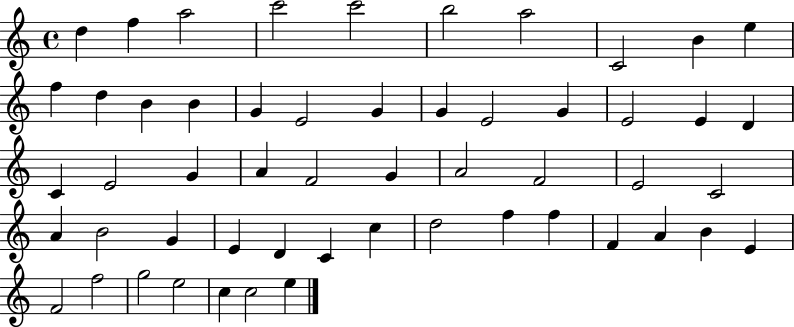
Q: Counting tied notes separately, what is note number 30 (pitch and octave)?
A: A4